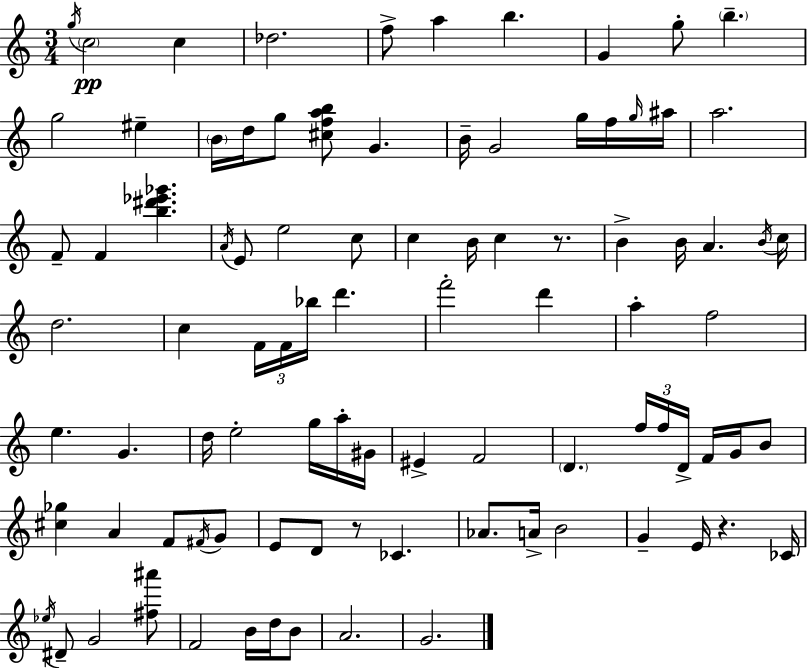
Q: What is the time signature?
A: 3/4